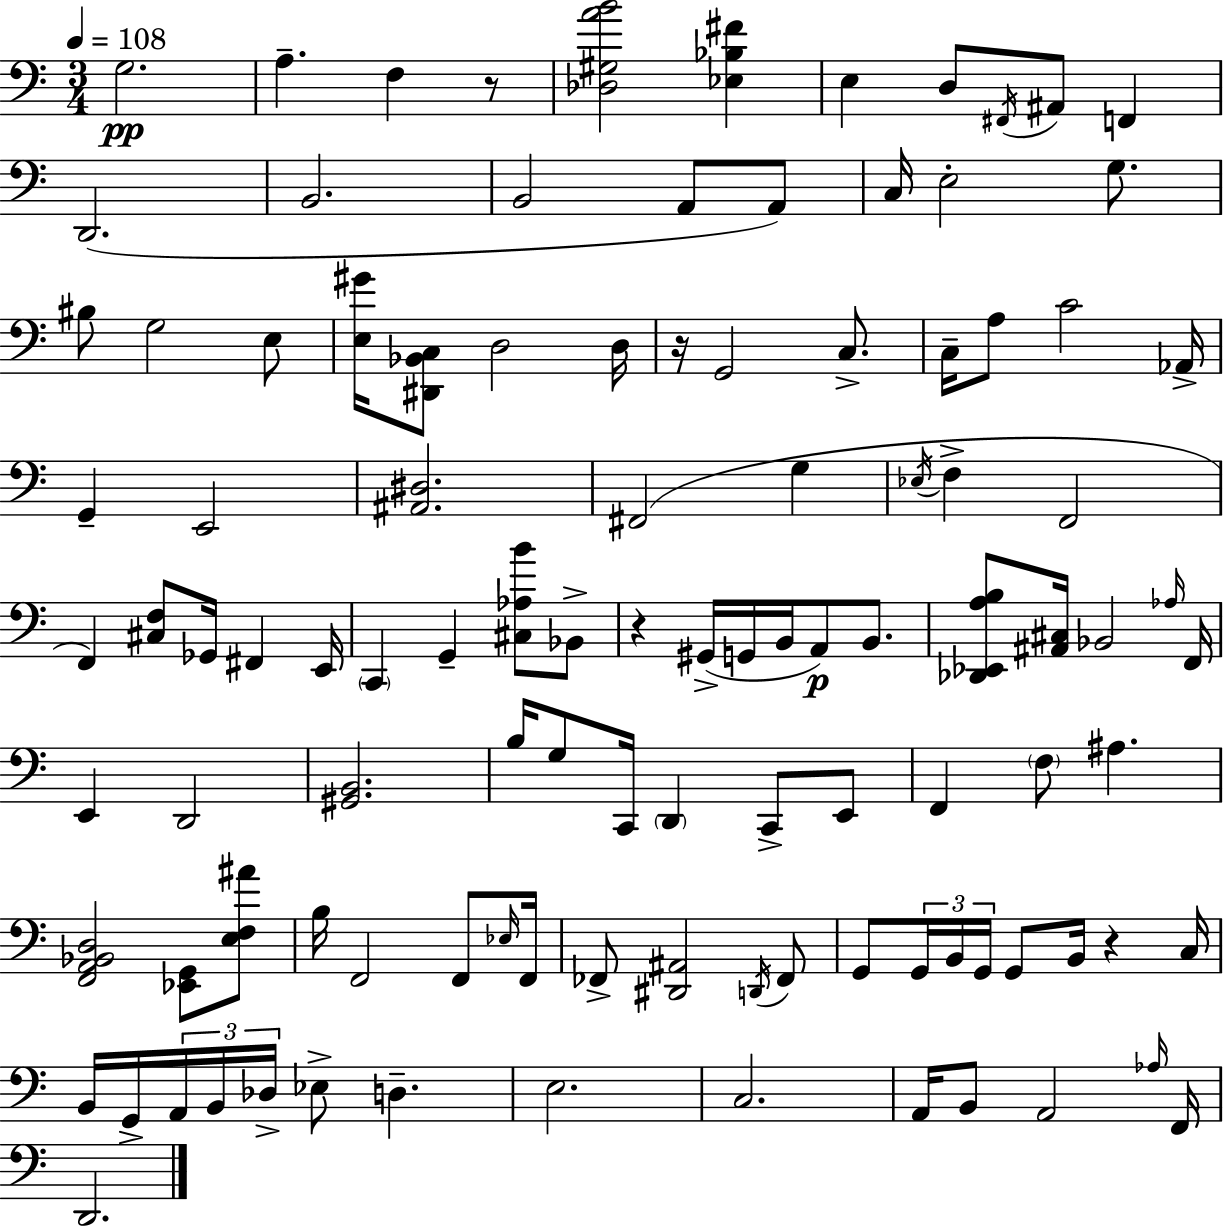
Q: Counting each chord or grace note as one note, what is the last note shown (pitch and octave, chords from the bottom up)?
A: D2